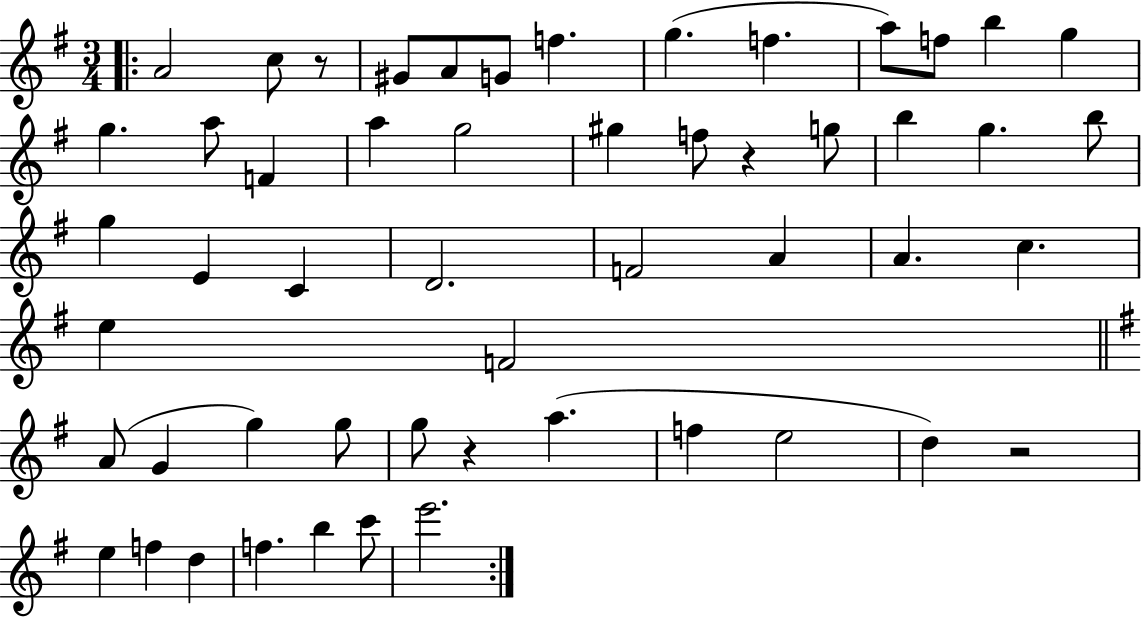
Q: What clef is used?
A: treble